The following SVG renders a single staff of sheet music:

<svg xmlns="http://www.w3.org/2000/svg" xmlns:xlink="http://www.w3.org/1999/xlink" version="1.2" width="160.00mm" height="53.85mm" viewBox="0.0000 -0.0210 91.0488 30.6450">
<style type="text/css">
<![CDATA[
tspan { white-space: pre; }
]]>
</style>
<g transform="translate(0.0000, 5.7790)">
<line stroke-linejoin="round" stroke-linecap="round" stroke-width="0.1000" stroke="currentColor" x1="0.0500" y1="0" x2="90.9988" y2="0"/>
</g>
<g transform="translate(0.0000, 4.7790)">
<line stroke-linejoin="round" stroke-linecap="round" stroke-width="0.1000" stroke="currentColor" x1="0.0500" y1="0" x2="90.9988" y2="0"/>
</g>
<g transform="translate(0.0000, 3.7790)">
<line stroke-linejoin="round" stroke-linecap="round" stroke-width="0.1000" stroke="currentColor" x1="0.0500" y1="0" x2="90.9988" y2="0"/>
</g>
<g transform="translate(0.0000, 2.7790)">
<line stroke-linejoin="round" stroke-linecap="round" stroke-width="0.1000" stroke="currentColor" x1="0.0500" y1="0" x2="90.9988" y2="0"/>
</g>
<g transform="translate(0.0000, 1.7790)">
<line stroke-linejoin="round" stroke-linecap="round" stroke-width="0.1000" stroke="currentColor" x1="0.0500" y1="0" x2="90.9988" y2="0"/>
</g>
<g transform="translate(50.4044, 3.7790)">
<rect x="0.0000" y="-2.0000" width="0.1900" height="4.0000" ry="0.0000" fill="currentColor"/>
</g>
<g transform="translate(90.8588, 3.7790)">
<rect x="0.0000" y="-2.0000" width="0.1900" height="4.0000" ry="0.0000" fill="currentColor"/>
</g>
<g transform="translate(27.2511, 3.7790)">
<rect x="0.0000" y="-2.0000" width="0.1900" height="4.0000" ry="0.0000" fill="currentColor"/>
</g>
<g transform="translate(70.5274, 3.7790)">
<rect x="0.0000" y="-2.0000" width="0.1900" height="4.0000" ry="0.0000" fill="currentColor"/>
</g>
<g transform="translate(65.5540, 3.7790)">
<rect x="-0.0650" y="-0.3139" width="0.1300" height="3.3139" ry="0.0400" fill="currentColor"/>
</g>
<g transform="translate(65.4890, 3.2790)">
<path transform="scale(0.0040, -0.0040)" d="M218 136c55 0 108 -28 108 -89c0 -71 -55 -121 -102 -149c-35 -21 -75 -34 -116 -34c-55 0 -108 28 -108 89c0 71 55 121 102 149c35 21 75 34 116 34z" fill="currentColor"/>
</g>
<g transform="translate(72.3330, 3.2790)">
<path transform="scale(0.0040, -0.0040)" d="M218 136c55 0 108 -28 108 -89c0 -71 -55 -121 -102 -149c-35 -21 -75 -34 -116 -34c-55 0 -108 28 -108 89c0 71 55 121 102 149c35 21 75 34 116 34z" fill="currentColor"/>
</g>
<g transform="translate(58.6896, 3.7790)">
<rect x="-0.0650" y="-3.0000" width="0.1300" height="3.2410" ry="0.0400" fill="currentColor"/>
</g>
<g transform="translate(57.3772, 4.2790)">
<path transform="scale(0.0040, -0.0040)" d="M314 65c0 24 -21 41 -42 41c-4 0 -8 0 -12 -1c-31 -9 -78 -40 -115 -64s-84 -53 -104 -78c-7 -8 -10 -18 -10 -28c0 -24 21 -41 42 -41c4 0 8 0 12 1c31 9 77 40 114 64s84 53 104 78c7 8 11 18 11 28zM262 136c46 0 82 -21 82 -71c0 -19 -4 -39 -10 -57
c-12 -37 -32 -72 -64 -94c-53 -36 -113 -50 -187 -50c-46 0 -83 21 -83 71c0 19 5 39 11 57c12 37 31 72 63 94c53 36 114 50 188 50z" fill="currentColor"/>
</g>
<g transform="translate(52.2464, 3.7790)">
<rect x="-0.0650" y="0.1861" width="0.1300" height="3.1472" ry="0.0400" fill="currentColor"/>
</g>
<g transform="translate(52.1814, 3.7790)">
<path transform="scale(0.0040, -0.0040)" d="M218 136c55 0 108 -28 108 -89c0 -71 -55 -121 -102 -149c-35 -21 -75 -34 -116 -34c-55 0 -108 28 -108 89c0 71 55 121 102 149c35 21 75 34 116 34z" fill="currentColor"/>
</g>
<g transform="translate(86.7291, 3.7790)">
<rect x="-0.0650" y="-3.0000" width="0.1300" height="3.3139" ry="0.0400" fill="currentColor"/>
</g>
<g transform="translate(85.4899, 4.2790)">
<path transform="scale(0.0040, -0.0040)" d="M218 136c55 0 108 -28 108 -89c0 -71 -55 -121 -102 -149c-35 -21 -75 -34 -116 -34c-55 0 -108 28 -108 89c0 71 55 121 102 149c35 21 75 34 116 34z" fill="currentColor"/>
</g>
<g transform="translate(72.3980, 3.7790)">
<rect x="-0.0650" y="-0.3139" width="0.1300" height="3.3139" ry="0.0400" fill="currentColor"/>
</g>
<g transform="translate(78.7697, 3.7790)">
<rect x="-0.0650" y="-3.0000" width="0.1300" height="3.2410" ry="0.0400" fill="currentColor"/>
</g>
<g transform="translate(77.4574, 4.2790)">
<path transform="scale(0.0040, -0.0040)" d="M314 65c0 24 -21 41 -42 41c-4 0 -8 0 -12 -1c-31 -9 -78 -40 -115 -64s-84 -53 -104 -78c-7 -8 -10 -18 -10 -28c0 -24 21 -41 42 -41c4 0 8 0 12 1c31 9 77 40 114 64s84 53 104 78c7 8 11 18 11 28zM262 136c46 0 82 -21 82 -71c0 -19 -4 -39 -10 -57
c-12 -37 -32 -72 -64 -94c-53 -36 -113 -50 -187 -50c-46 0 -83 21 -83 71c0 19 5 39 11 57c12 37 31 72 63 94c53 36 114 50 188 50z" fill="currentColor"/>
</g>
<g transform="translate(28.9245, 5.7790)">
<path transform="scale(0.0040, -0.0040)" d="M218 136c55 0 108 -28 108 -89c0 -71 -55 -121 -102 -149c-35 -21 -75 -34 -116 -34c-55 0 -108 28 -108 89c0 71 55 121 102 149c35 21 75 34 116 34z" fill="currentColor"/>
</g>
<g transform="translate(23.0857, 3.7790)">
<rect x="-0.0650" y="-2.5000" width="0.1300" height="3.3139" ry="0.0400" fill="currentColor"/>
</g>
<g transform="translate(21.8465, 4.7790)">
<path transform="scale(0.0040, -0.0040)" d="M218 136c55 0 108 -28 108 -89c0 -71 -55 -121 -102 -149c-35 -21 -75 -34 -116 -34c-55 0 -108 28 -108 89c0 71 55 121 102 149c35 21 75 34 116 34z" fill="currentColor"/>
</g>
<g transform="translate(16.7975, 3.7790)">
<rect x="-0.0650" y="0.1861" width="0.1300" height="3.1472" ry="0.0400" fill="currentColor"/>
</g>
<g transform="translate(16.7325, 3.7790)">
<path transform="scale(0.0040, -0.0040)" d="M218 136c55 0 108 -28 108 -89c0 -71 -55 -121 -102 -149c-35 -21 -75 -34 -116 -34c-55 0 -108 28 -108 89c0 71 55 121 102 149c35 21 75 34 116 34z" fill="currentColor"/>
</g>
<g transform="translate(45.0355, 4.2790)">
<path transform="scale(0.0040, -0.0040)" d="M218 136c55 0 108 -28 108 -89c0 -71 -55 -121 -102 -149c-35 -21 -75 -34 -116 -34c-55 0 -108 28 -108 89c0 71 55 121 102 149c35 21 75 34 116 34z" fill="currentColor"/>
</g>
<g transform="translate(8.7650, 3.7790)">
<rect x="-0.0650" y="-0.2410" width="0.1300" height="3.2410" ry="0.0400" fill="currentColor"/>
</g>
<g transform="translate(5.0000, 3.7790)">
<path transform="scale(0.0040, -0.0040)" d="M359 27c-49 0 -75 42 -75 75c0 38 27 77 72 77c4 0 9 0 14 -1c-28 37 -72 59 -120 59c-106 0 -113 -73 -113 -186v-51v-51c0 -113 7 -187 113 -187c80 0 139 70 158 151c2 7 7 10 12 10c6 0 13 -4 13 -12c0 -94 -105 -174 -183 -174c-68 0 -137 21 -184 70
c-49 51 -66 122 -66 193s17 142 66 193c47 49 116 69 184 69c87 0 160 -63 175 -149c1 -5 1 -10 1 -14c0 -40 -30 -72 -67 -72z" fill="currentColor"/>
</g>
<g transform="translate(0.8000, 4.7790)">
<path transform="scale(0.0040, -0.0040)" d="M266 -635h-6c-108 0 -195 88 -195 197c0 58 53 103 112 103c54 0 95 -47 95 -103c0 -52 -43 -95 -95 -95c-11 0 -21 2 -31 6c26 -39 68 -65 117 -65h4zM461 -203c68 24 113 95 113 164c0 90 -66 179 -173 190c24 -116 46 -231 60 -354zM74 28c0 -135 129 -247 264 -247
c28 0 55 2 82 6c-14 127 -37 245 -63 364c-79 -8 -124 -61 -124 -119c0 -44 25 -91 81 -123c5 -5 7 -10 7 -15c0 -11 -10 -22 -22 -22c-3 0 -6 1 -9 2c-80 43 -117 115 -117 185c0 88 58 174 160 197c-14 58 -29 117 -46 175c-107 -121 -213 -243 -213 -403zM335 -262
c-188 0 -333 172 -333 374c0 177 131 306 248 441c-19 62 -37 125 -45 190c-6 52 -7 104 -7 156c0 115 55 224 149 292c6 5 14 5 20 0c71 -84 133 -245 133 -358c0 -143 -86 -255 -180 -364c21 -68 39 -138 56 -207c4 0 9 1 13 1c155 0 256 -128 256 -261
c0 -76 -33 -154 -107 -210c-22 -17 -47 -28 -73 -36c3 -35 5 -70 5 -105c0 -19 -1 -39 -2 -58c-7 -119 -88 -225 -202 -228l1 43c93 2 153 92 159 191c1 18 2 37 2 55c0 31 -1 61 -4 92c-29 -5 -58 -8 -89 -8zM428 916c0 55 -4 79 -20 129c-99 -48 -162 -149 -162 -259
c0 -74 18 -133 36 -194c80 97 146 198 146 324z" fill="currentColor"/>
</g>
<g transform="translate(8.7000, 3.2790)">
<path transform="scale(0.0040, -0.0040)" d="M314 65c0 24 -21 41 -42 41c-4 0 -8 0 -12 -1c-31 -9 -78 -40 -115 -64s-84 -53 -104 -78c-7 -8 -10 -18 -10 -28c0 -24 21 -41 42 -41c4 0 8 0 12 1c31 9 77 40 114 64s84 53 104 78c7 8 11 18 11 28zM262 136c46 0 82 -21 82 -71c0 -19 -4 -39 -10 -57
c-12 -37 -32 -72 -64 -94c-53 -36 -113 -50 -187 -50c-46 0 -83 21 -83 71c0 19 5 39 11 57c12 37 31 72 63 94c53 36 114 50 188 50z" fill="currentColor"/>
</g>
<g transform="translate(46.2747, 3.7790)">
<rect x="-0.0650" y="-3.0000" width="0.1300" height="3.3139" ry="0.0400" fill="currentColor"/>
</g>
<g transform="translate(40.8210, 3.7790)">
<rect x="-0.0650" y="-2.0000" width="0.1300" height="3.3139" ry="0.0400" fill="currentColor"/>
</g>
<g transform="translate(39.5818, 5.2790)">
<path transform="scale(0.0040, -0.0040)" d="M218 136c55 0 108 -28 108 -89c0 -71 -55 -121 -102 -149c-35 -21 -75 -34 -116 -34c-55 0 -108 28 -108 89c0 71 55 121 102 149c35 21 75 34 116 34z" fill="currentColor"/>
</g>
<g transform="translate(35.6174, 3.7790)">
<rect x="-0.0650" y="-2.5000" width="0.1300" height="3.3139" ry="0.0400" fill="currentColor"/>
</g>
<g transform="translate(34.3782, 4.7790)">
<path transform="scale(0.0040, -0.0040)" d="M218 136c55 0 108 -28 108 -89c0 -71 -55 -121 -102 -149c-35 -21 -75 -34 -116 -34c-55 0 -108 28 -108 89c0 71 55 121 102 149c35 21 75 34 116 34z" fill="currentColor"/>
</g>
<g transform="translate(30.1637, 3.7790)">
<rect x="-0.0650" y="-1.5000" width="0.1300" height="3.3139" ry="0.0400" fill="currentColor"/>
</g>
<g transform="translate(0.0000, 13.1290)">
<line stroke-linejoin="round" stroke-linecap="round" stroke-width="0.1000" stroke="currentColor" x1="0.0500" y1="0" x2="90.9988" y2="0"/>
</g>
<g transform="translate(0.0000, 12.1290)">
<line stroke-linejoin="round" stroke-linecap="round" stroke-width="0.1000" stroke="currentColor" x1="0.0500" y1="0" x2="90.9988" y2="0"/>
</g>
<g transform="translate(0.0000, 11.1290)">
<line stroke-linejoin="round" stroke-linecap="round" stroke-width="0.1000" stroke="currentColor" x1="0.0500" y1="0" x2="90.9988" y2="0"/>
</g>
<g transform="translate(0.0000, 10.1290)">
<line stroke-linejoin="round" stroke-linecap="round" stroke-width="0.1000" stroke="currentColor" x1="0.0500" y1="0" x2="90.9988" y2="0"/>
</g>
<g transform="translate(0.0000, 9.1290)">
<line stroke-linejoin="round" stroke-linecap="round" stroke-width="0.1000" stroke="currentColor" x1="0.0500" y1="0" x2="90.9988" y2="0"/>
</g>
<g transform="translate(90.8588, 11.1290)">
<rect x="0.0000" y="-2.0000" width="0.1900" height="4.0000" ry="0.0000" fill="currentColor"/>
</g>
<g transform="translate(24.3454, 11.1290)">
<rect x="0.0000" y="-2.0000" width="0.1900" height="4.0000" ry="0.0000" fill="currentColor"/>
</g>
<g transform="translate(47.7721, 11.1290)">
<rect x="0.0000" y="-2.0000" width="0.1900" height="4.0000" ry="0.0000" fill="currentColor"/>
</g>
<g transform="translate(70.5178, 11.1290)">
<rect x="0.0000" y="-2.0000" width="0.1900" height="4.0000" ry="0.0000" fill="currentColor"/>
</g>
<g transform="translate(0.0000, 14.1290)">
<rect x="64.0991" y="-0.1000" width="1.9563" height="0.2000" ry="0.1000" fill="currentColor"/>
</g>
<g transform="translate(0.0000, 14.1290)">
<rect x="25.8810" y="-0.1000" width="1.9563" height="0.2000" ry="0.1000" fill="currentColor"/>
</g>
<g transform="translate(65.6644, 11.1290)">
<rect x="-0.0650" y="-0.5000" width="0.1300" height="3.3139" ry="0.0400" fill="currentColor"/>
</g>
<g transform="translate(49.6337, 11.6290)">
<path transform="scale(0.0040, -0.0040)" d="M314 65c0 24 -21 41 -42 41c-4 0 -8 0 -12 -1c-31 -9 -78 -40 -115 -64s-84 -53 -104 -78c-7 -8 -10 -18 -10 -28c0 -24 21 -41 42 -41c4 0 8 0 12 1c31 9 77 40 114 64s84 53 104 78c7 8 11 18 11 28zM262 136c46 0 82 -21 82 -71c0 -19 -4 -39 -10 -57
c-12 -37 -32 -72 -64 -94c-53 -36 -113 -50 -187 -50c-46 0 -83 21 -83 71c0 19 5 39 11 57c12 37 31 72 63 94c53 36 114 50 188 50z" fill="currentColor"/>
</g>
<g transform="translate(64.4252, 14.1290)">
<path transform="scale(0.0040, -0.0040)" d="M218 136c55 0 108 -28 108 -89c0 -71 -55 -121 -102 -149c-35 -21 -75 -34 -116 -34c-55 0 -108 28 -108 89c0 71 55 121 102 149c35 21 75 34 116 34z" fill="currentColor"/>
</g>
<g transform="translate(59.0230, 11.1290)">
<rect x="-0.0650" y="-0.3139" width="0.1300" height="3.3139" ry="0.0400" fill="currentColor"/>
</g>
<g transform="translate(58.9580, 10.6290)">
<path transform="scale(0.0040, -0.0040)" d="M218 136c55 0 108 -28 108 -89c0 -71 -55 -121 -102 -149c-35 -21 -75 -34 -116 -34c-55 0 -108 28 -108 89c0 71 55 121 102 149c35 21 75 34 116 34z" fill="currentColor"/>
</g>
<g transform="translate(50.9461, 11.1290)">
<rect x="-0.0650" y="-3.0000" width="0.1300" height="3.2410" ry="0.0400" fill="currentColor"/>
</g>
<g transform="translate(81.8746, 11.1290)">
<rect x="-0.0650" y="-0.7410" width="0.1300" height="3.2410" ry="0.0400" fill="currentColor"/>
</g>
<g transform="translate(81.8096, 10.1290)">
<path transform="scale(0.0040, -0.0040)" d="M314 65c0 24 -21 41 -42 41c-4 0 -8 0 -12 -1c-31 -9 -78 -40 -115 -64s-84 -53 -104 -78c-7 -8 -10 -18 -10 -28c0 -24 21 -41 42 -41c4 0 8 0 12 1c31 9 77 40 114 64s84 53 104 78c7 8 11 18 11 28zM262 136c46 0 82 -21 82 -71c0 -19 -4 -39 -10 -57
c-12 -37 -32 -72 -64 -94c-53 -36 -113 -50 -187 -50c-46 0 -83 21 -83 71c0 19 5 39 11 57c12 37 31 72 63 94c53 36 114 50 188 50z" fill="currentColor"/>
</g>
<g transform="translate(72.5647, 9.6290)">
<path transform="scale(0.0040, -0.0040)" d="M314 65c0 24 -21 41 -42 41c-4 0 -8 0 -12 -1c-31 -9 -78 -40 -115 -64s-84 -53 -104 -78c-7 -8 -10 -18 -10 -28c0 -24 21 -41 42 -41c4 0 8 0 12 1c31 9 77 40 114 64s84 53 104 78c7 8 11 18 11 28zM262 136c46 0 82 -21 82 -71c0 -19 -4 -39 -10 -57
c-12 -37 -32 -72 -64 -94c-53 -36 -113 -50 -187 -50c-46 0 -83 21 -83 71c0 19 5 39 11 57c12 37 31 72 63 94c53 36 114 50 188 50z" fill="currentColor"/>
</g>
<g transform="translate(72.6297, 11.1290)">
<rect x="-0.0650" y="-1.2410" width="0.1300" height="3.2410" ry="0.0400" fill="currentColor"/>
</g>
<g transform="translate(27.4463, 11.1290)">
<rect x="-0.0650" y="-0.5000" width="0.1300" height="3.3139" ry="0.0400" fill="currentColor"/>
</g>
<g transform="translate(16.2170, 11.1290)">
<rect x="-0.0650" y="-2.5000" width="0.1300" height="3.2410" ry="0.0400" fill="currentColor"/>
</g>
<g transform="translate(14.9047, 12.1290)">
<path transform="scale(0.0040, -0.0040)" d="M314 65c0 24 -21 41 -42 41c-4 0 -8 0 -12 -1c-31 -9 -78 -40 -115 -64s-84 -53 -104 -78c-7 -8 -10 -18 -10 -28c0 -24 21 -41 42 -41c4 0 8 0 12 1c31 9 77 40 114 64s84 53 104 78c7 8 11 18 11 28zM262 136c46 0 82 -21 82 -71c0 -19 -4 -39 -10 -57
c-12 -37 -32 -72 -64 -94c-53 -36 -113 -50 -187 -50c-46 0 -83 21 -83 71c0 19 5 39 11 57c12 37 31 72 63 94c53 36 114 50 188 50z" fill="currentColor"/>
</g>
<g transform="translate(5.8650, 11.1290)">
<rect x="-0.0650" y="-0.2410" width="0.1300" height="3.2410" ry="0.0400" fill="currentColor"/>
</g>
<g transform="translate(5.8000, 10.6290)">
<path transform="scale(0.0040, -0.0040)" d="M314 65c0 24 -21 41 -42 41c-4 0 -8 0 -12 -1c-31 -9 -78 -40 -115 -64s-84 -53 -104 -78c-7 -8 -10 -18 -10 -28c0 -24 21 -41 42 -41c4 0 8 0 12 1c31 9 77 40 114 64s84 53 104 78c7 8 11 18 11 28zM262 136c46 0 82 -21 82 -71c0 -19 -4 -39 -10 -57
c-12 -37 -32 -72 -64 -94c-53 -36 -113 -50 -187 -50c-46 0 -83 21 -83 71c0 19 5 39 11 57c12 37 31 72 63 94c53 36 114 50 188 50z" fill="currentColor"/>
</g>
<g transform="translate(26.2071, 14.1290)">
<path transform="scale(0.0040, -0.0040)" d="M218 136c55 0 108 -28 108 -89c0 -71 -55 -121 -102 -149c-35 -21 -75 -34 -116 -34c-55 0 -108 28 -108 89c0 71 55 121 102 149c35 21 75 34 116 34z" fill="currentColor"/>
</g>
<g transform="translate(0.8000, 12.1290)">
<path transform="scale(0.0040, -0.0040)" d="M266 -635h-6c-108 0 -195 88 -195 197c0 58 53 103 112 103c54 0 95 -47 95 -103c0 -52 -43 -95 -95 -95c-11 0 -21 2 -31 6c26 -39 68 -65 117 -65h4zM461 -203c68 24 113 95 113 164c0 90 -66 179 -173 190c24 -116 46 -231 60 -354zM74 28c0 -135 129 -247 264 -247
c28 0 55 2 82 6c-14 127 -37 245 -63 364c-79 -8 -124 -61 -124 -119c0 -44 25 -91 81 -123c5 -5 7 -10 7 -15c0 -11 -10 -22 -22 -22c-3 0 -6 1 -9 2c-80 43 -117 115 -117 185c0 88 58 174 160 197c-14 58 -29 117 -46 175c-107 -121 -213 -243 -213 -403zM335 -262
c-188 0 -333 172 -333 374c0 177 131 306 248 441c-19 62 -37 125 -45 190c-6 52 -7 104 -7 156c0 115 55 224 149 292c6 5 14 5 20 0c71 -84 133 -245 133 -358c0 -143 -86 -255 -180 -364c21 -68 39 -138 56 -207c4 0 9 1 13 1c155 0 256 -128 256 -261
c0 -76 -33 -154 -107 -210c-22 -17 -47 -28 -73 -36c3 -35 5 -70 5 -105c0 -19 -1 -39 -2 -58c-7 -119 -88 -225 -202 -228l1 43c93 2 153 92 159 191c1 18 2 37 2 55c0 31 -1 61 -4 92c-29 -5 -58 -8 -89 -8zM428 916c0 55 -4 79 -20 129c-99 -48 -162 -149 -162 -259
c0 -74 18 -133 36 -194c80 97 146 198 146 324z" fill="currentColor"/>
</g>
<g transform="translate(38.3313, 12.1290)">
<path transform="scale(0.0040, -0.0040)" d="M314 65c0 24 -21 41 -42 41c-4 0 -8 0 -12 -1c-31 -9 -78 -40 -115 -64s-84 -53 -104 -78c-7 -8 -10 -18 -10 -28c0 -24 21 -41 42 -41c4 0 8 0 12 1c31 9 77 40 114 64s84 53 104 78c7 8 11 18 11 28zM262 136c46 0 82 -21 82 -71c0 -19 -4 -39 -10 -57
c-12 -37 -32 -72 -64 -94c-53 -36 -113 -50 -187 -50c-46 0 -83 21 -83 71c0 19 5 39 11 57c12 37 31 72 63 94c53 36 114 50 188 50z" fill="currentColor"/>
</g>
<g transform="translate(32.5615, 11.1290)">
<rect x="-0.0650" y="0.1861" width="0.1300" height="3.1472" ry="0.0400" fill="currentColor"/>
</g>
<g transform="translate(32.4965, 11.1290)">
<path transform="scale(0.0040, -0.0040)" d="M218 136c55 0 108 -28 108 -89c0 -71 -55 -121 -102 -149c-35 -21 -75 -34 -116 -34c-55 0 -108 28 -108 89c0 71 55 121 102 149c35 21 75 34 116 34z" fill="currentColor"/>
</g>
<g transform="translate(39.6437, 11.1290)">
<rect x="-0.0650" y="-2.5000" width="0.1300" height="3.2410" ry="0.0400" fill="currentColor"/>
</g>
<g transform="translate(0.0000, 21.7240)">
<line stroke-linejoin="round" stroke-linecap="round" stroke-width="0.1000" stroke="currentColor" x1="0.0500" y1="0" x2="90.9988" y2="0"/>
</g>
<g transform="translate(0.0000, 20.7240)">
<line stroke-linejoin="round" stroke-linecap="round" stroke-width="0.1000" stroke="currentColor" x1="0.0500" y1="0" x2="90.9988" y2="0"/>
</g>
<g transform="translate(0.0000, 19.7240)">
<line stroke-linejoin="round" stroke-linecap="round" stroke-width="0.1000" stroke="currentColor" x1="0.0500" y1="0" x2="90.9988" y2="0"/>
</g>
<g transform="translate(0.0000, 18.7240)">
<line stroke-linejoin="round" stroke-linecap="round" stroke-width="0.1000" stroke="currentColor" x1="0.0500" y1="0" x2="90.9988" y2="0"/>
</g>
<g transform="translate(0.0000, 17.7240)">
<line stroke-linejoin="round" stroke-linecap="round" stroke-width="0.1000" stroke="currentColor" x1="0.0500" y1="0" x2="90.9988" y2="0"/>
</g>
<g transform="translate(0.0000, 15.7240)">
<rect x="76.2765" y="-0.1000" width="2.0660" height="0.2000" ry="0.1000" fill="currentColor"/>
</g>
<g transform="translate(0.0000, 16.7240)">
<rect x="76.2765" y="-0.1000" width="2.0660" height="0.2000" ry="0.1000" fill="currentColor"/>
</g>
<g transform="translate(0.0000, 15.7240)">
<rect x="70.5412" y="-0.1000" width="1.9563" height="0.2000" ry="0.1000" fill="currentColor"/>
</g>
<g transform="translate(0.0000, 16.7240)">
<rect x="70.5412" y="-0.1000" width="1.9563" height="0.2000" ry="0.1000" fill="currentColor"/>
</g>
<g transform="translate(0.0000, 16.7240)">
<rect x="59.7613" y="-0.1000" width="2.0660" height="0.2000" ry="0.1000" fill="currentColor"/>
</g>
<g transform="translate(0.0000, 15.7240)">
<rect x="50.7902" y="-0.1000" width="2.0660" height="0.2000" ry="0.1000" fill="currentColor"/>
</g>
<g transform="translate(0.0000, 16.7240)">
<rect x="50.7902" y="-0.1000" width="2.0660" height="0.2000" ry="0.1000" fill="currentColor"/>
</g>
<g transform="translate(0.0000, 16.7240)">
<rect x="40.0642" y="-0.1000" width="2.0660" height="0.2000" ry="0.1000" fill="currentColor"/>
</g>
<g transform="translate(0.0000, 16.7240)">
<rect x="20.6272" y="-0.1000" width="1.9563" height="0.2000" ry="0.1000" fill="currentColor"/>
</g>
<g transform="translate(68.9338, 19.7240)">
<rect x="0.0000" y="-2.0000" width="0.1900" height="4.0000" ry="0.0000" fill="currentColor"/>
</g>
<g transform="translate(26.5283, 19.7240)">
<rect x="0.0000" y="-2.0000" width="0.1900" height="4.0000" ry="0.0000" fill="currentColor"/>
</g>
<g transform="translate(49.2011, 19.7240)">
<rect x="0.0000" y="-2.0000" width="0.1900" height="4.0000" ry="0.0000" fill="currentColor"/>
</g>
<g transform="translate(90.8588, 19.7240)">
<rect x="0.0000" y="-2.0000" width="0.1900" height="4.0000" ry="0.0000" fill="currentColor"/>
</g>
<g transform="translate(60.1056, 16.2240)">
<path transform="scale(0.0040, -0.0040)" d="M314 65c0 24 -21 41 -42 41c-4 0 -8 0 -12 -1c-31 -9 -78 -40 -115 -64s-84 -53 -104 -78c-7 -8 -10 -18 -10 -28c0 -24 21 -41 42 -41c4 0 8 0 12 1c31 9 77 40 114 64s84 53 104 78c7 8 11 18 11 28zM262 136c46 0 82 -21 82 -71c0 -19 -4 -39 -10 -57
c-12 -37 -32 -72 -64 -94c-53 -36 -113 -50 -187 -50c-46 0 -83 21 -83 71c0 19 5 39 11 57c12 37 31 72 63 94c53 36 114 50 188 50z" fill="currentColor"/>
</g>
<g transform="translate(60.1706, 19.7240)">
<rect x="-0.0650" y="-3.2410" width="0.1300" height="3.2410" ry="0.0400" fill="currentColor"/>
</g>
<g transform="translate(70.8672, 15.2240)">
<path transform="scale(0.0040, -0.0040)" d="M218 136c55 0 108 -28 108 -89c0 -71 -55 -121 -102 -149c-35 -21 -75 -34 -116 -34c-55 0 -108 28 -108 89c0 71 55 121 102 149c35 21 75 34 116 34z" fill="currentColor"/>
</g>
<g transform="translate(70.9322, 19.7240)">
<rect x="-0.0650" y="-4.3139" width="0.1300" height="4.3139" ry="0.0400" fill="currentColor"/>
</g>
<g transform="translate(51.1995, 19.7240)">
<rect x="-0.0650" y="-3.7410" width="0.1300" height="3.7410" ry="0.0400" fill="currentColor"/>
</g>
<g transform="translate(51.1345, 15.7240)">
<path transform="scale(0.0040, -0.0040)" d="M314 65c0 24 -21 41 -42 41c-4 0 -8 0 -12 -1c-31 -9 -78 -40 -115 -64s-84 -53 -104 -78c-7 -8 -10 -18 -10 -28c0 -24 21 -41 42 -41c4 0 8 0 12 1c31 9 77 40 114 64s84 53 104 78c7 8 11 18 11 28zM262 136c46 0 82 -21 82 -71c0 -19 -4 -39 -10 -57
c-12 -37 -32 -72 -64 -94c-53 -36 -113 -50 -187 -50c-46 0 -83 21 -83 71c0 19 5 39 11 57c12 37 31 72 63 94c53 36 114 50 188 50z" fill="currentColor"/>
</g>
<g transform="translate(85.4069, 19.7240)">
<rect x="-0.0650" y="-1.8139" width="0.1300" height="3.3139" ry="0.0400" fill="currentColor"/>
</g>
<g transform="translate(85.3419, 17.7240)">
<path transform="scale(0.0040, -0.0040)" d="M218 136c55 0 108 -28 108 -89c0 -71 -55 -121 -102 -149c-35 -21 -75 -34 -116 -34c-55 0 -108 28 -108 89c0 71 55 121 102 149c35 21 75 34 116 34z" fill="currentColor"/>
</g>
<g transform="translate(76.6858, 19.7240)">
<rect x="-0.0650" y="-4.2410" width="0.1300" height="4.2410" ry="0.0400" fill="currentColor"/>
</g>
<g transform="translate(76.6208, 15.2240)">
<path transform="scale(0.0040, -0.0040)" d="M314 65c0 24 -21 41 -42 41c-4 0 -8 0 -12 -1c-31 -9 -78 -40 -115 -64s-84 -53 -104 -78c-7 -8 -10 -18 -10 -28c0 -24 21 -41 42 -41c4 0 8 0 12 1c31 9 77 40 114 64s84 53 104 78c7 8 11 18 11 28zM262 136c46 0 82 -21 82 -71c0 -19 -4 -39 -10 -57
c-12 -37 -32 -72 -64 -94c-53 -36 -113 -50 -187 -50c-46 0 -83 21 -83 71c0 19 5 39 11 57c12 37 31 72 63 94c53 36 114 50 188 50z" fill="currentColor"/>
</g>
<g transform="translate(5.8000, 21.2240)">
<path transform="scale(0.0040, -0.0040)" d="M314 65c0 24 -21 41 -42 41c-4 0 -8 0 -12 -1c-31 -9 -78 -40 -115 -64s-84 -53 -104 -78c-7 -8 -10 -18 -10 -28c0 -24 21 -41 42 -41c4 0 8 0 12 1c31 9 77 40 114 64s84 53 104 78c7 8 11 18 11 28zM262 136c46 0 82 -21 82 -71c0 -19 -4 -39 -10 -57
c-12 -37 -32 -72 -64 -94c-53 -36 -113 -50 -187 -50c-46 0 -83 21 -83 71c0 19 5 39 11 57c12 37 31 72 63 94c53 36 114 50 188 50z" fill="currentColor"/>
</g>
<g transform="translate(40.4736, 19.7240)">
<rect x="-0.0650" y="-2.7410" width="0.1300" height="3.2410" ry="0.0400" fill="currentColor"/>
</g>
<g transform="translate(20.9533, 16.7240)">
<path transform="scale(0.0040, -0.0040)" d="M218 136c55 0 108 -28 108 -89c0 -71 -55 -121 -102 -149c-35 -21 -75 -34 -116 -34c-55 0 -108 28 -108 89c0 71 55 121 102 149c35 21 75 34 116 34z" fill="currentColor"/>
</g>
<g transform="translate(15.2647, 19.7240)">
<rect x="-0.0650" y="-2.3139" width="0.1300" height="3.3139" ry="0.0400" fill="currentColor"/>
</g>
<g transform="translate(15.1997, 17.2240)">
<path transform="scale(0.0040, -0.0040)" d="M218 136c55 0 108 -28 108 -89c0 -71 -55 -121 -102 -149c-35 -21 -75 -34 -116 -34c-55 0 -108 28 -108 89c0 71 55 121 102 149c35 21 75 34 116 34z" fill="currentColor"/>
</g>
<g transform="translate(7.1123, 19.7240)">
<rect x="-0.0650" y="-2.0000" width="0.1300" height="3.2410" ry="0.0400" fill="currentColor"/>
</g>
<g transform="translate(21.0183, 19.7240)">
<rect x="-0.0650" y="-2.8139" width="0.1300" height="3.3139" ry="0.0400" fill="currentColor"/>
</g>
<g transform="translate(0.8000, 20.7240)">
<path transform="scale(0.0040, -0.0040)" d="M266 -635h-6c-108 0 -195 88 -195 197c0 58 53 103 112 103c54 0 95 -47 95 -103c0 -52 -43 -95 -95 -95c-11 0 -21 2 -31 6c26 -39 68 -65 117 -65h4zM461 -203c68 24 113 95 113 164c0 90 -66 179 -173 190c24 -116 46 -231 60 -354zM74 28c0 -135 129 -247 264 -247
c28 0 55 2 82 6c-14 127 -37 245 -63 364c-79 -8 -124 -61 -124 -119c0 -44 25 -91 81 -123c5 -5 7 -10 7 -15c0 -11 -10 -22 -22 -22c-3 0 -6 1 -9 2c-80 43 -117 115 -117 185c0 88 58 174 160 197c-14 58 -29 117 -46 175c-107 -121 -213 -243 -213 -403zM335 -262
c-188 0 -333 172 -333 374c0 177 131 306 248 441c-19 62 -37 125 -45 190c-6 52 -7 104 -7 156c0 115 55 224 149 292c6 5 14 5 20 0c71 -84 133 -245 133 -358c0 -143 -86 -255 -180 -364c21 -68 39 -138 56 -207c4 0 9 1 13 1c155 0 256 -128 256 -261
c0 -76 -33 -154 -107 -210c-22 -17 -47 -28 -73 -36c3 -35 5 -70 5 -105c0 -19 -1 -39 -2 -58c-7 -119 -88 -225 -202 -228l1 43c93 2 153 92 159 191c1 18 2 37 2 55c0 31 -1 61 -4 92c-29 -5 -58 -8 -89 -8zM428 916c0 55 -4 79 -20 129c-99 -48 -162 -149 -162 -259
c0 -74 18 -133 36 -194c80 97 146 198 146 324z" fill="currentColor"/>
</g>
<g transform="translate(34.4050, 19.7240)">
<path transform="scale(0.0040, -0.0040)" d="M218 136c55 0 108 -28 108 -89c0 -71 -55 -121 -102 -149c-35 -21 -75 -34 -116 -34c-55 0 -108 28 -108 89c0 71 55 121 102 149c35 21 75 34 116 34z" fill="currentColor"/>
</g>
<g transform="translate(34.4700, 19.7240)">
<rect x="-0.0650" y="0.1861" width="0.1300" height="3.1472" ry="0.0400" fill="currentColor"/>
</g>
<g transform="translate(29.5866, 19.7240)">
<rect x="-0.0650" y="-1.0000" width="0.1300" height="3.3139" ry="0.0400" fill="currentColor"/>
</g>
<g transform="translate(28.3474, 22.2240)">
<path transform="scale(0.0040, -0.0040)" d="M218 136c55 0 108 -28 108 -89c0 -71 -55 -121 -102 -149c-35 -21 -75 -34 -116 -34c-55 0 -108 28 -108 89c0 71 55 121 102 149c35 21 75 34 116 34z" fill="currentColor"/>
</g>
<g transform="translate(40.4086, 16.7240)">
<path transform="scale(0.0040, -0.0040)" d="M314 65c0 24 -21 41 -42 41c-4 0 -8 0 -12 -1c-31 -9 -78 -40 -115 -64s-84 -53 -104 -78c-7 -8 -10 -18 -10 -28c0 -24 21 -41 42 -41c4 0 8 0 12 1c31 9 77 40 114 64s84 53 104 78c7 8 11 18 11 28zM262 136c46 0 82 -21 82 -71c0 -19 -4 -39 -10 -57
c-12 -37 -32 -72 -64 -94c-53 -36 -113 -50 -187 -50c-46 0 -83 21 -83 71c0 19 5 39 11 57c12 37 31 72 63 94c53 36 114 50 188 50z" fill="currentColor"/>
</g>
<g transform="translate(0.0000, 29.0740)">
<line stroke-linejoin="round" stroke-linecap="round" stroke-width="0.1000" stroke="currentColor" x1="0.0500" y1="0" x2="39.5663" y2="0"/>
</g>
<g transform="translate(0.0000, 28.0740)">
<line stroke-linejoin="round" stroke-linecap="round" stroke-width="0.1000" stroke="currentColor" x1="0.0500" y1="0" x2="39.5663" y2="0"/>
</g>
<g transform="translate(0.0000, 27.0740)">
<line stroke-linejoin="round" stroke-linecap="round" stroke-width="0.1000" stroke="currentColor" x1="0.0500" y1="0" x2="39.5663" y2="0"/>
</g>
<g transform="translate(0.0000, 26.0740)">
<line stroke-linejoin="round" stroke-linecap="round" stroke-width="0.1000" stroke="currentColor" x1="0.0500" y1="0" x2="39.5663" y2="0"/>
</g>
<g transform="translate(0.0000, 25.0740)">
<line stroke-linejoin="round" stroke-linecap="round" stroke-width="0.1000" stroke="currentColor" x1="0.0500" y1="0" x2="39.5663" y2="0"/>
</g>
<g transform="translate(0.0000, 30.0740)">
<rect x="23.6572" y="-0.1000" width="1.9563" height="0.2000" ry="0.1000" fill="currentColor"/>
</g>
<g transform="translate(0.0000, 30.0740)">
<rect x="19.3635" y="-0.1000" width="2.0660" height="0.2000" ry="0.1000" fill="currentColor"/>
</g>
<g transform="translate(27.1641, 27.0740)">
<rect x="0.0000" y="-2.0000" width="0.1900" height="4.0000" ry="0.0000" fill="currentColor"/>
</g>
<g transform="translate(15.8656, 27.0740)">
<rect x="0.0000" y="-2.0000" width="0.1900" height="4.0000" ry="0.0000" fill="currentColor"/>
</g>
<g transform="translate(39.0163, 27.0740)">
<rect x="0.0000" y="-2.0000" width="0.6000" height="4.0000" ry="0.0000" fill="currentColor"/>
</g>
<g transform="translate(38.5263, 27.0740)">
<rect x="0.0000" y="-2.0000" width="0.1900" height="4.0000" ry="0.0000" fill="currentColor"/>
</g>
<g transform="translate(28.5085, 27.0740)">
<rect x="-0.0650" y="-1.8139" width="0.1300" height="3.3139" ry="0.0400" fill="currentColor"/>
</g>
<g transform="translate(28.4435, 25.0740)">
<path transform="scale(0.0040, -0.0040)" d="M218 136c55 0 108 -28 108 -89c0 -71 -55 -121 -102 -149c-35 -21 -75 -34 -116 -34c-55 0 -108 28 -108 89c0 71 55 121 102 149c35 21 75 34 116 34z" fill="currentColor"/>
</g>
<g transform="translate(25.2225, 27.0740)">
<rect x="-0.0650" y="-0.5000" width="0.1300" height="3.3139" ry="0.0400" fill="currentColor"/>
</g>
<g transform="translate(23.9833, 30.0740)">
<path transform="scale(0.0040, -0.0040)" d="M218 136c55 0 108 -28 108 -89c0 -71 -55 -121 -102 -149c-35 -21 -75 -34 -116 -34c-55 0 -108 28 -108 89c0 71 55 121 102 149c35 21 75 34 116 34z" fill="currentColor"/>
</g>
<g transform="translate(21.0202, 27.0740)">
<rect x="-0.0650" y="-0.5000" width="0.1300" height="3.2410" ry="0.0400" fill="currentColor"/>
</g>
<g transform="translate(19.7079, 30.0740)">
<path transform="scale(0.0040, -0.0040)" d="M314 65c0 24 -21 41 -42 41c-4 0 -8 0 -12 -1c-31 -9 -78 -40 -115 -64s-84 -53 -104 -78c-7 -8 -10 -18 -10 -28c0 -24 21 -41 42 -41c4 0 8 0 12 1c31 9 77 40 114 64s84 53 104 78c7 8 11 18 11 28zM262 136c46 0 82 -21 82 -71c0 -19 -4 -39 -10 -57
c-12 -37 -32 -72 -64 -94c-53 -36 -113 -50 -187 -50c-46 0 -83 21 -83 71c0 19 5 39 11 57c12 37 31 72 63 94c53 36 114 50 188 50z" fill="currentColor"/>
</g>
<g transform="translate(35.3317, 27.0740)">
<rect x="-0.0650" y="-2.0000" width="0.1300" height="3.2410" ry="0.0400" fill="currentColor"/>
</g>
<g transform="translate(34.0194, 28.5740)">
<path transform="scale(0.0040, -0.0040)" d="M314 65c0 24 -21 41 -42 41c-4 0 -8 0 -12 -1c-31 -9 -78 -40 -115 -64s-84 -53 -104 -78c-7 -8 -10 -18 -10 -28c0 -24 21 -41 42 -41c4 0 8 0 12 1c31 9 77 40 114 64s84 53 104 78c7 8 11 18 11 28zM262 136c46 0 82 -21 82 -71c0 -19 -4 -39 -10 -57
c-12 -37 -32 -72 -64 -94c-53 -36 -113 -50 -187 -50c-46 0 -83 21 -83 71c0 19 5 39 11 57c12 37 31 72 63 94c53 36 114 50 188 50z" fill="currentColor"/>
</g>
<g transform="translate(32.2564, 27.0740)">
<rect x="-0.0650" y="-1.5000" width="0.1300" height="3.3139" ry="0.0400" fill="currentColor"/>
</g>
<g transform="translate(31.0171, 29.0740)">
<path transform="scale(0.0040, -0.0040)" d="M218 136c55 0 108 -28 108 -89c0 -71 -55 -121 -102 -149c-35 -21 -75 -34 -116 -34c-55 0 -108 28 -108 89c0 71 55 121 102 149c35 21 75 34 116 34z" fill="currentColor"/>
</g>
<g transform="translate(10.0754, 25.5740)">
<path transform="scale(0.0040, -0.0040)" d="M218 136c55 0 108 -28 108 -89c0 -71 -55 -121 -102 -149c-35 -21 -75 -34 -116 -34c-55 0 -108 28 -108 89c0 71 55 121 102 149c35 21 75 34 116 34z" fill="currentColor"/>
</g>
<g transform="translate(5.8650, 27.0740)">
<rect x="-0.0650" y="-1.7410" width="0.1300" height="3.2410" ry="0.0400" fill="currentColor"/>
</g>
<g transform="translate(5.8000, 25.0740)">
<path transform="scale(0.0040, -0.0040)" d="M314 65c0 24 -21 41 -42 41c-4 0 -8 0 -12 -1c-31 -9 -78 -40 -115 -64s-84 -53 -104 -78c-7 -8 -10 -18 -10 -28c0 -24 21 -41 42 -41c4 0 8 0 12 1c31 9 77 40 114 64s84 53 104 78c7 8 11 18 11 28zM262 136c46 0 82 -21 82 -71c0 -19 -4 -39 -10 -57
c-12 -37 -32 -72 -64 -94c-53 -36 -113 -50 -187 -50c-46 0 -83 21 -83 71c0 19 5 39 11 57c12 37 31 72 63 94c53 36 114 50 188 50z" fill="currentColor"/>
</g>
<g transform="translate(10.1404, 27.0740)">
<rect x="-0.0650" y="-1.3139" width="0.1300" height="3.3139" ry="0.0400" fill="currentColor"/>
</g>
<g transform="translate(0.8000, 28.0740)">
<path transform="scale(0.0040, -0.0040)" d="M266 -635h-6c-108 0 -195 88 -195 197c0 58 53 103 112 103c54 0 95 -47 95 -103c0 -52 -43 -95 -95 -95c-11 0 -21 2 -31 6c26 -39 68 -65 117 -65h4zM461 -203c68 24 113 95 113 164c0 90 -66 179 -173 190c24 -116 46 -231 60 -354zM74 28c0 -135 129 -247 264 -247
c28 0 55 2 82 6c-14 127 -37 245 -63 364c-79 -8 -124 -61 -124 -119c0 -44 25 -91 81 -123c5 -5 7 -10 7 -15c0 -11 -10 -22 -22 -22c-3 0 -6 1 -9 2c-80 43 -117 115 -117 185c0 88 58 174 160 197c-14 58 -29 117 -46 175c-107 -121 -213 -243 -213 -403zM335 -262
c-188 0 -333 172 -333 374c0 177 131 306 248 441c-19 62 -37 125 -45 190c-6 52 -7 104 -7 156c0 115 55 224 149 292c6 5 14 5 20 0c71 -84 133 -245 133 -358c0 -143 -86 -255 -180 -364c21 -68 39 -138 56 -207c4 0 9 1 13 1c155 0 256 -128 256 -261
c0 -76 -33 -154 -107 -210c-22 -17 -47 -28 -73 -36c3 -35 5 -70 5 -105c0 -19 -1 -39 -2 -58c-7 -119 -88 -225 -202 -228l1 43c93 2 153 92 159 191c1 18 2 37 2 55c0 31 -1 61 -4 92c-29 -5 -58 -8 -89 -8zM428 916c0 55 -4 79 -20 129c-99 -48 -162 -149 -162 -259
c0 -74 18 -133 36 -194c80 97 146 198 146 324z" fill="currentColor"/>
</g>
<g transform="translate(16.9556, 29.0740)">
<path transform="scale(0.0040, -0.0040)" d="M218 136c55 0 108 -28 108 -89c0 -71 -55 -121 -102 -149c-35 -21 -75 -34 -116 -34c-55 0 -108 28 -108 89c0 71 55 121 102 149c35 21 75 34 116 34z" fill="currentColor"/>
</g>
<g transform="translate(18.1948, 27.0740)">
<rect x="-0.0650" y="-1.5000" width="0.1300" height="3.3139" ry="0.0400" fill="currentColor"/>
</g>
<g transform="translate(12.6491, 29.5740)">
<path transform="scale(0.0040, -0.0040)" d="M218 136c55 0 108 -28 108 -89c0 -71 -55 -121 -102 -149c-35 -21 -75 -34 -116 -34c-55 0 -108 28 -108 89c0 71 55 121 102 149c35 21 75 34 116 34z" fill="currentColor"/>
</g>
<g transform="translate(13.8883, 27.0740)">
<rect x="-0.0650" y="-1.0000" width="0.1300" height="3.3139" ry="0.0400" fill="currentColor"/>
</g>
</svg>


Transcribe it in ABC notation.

X:1
T:
M:C
L:1/8
K:C
c4 B2 G2 | E2 G2 F2 A2 | B2 A4 c2 | c2 A4 A2 |
c4 G4 | C2 B2 G4 | A4 c2 C2 | e4 d4 |
F4 g2 a2 | D2 B2 a4 | c'4 b4 | d'2 d'4 f2 |
f4 e2 D2 | E2 C4 C2 | f2 E2 F4 |]